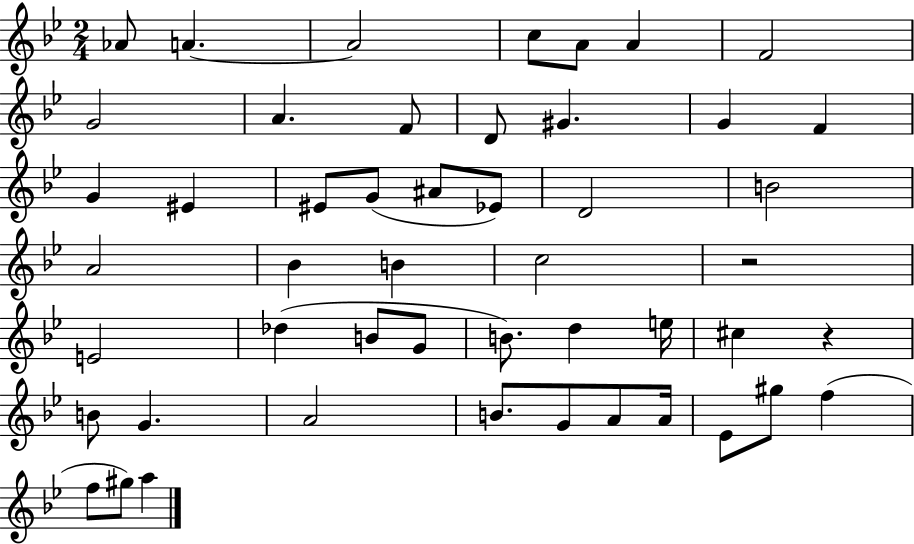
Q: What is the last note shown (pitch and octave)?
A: A5